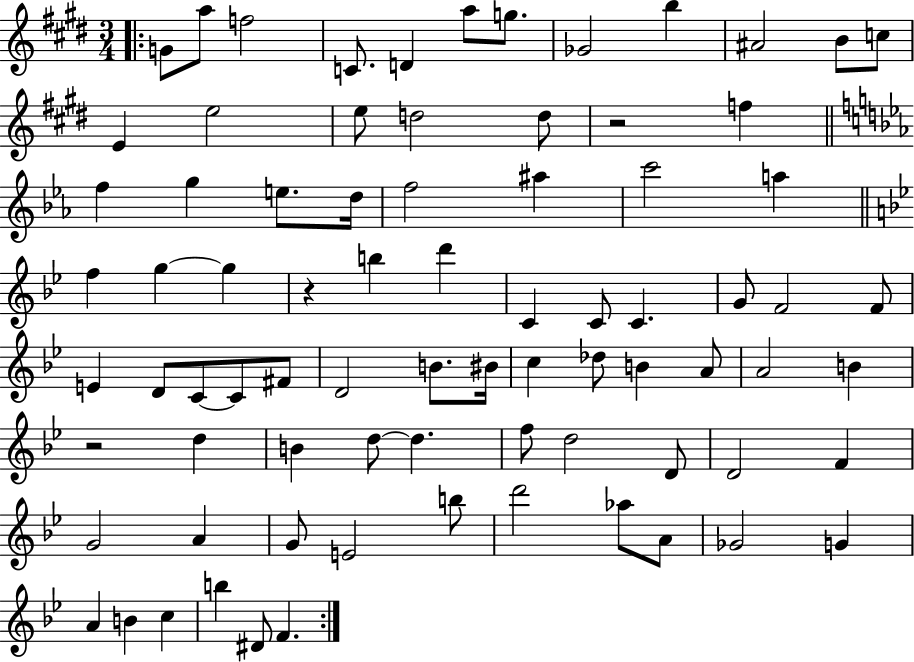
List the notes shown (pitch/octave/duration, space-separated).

G4/e A5/e F5/h C4/e. D4/q A5/e G5/e. Gb4/h B5/q A#4/h B4/e C5/e E4/q E5/h E5/e D5/h D5/e R/h F5/q F5/q G5/q E5/e. D5/s F5/h A#5/q C6/h A5/q F5/q G5/q G5/q R/q B5/q D6/q C4/q C4/e C4/q. G4/e F4/h F4/e E4/q D4/e C4/e C4/e F#4/e D4/h B4/e. B#4/s C5/q Db5/e B4/q A4/e A4/h B4/q R/h D5/q B4/q D5/e D5/q. F5/e D5/h D4/e D4/h F4/q G4/h A4/q G4/e E4/h B5/e D6/h Ab5/e A4/e Gb4/h G4/q A4/q B4/q C5/q B5/q D#4/e F4/q.